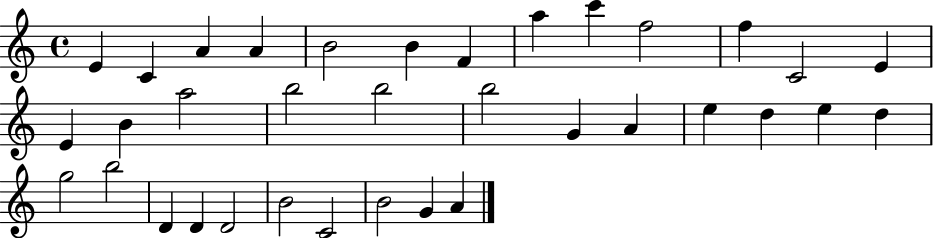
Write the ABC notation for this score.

X:1
T:
M:C
L:1/8
K:C
E2 C2 A2 A2 | B4 B2 F2 | a2 c'2 f4 | f2 C4 E2 |
E2 B2 a4 | b4 b4 | b4 G2 A2 | e2 d2 e2 d2 |
g4 b4 | D2 D2 D4 | B4 C4 | B4 G2 A2 |]